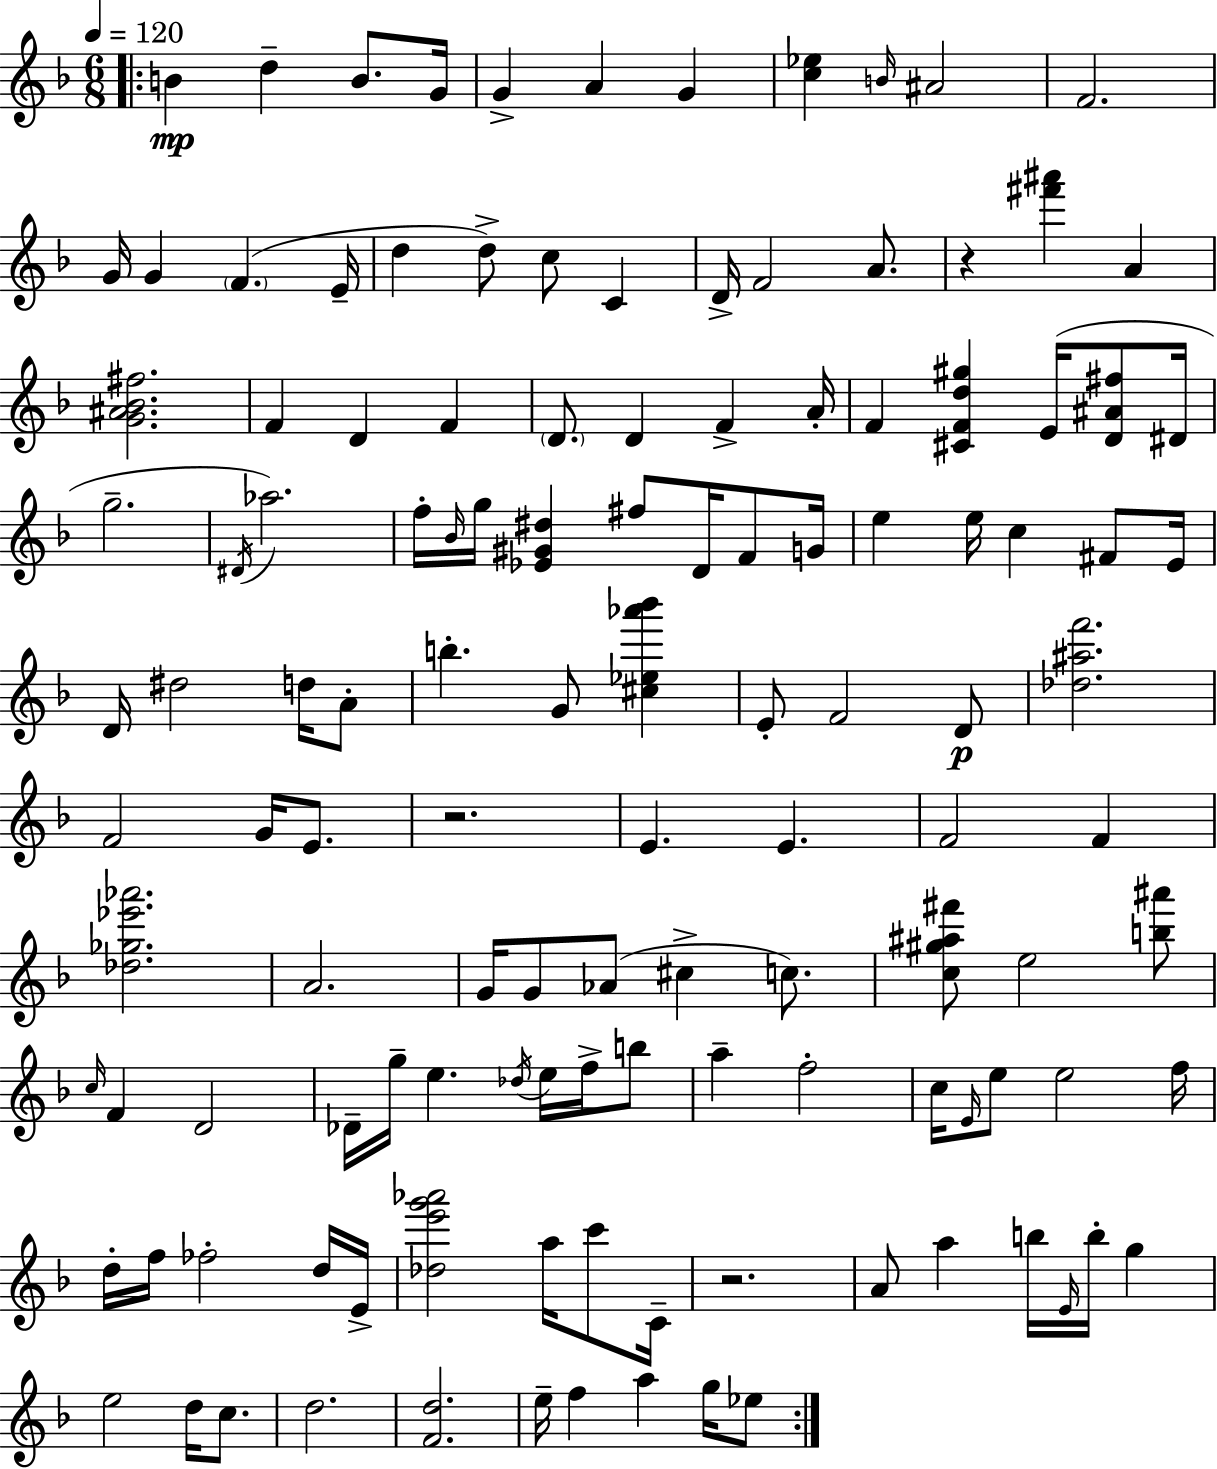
B4/q D5/q B4/e. G4/s G4/q A4/q G4/q [C5,Eb5]/q {B4/s} A#4/h F4/h. G4/s G4/q F4/q. E4/s D5/q D5/e C5/e C4/q D4/s F4/h A4/e. R/q [F#6,A#6]/q A4/q [G4,A#4,Bb4,F#5]/h. F4/q D4/q F4/q D4/e. D4/q F4/q A4/s F4/q [C#4,F4,D5,G#5]/q E4/s [D4,A#4,F#5]/e D#4/s G5/h. {D#4/s} Ab5/h. F5/s {Bb4/s} G5/s [Eb4,G#4,D#5]/q F#5/e D4/s F4/e G4/s E5/q E5/s C5/q F#4/e E4/s D4/s D#5/h D5/s A4/e B5/q. G4/e [C#5,Eb5,Ab6,Bb6]/q E4/e F4/h D4/e [Db5,A#5,F6]/h. F4/h G4/s E4/e. R/h. E4/q. E4/q. F4/h F4/q [Db5,Gb5,Eb6,Ab6]/h. A4/h. G4/s G4/e Ab4/e C#5/q C5/e. [C5,G#5,A#5,F#6]/e E5/h [B5,A#6]/e {C5/s} F4/q D4/h Db4/s G5/s E5/q. {Db5/s} E5/s F5/s B5/e A5/q F5/h C5/s {E4/s} E5/e E5/h F5/s D5/s F5/s Fb5/h D5/s E4/s [Db5,E6,G6,Ab6]/h A5/s C6/e C4/s R/h. A4/e A5/q B5/s {E4/s} B5/s G5/q E5/h D5/s C5/e. D5/h. [F4,D5]/h. E5/s F5/q A5/q G5/s Eb5/e